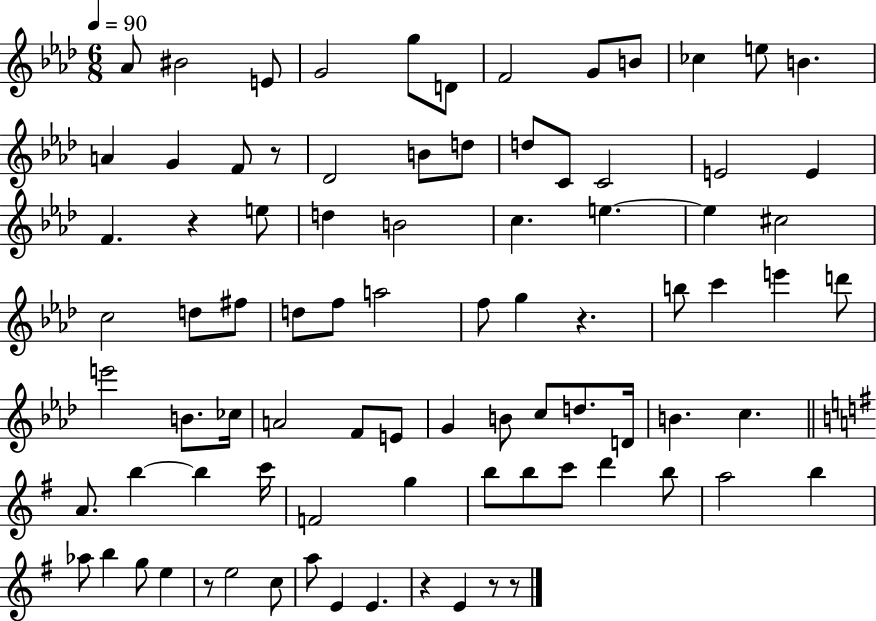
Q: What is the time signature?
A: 6/8